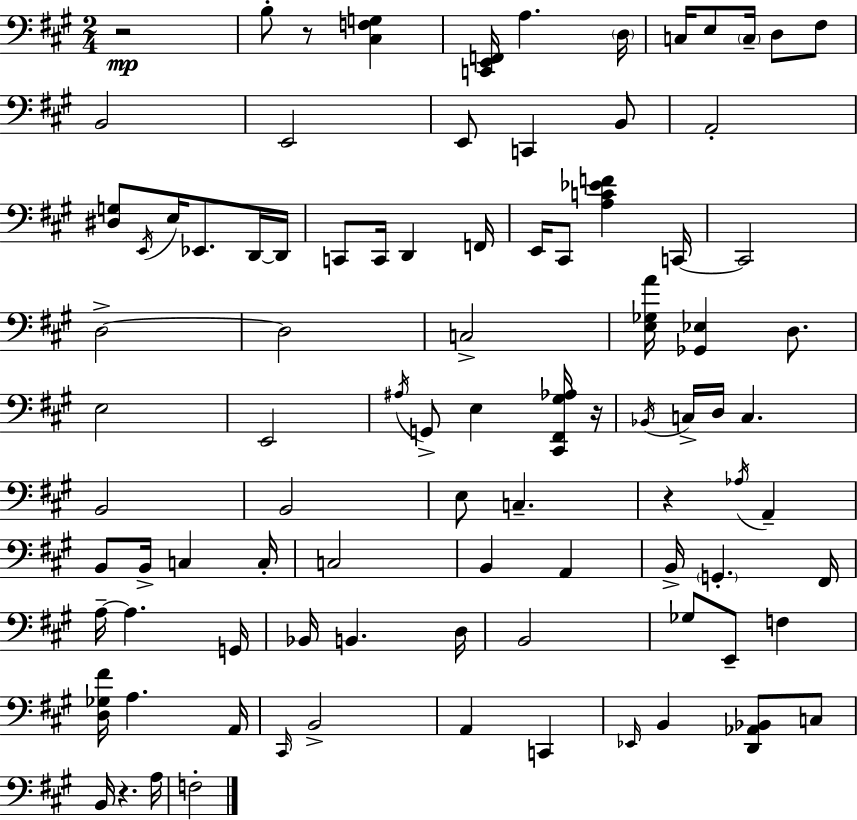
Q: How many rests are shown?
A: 5